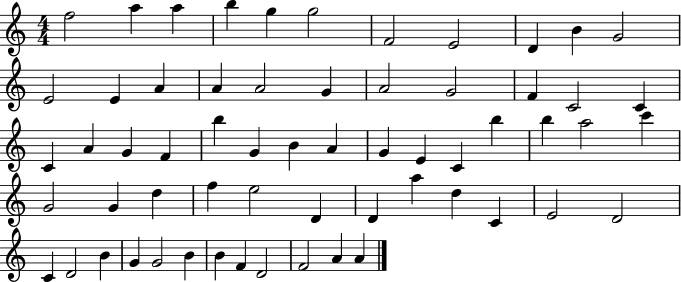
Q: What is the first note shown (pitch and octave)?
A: F5